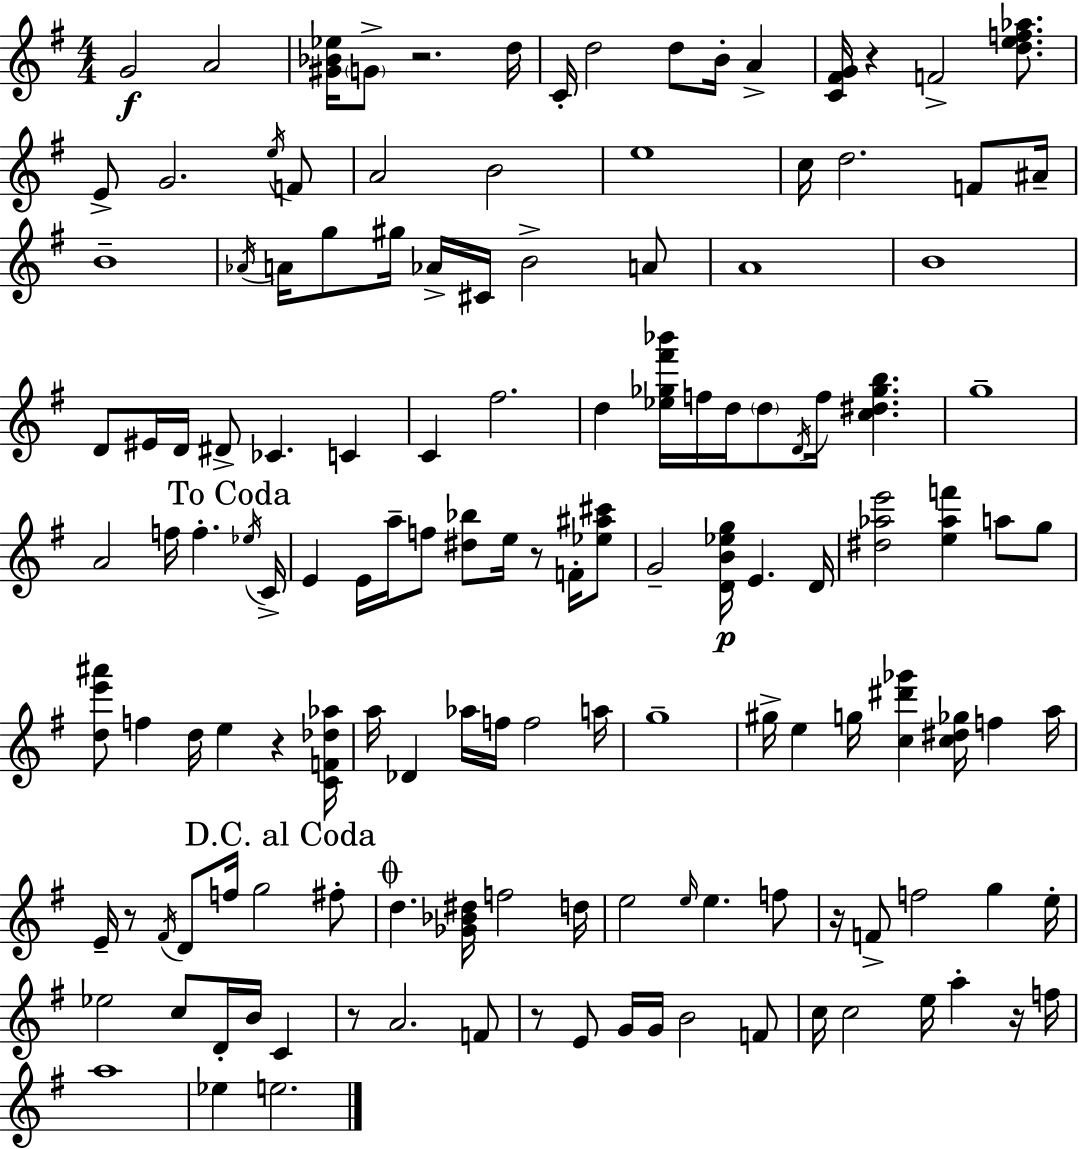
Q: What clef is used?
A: treble